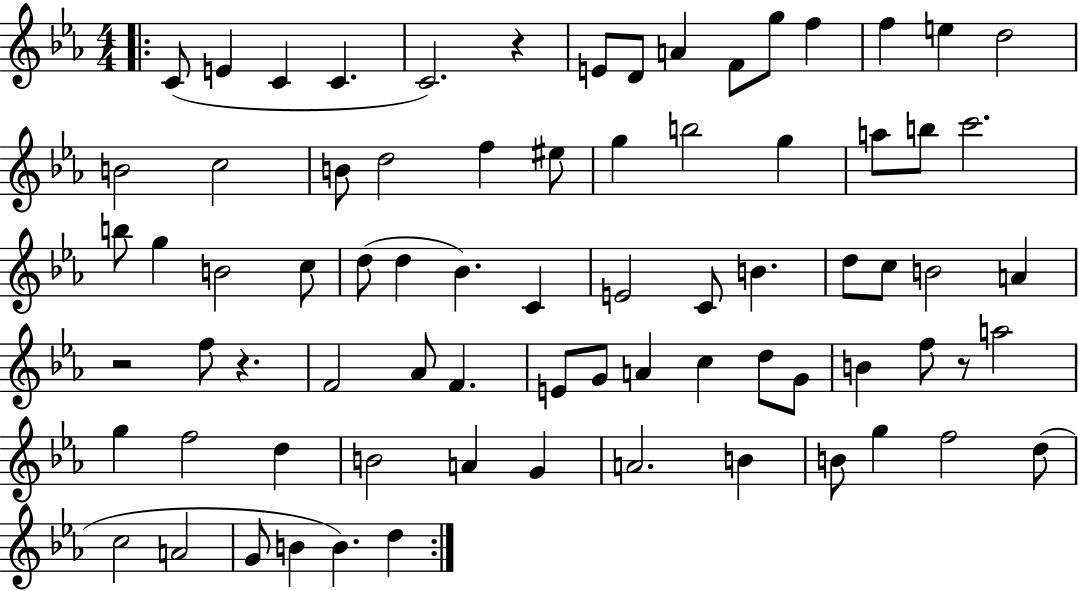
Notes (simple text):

C4/e E4/q C4/q C4/q. C4/h. R/q E4/e D4/e A4/q F4/e G5/e F5/q F5/q E5/q D5/h B4/h C5/h B4/e D5/h F5/q E#5/e G5/q B5/h G5/q A5/e B5/e C6/h. B5/e G5/q B4/h C5/e D5/e D5/q Bb4/q. C4/q E4/h C4/e B4/q. D5/e C5/e B4/h A4/q R/h F5/e R/q. F4/h Ab4/e F4/q. E4/e G4/e A4/q C5/q D5/e G4/e B4/q F5/e R/e A5/h G5/q F5/h D5/q B4/h A4/q G4/q A4/h. B4/q B4/e G5/q F5/h D5/e C5/h A4/h G4/e B4/q B4/q. D5/q